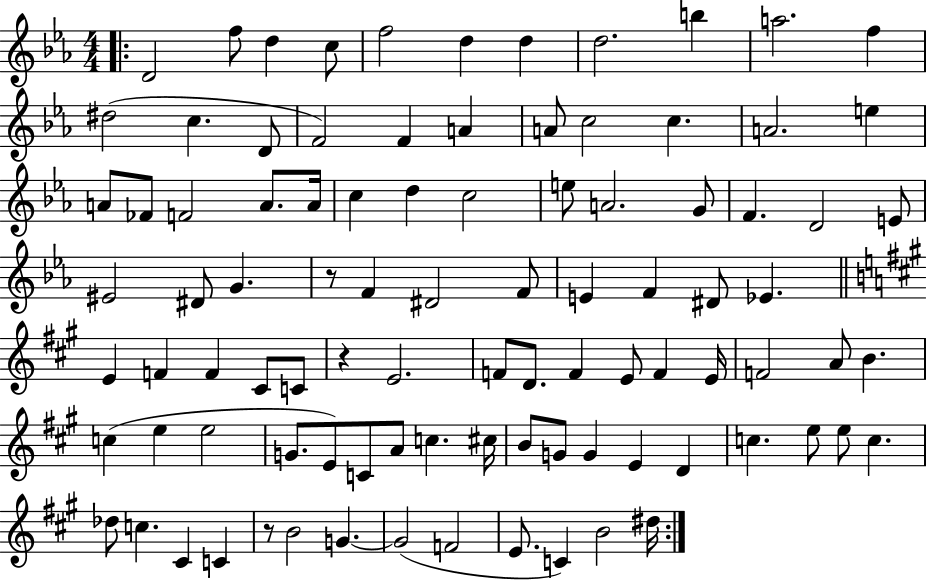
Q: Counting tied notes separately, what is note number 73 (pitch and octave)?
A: G4